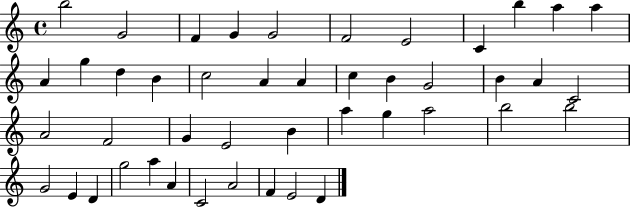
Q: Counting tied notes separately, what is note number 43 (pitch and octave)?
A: F4